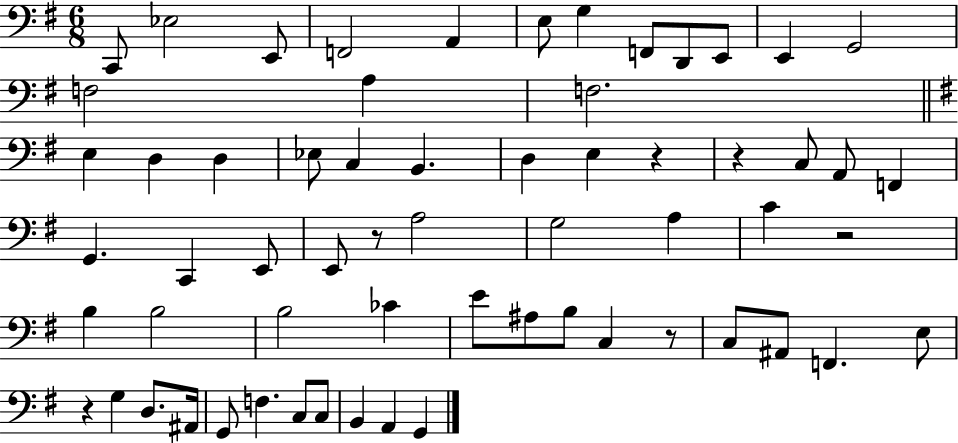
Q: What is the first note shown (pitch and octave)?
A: C2